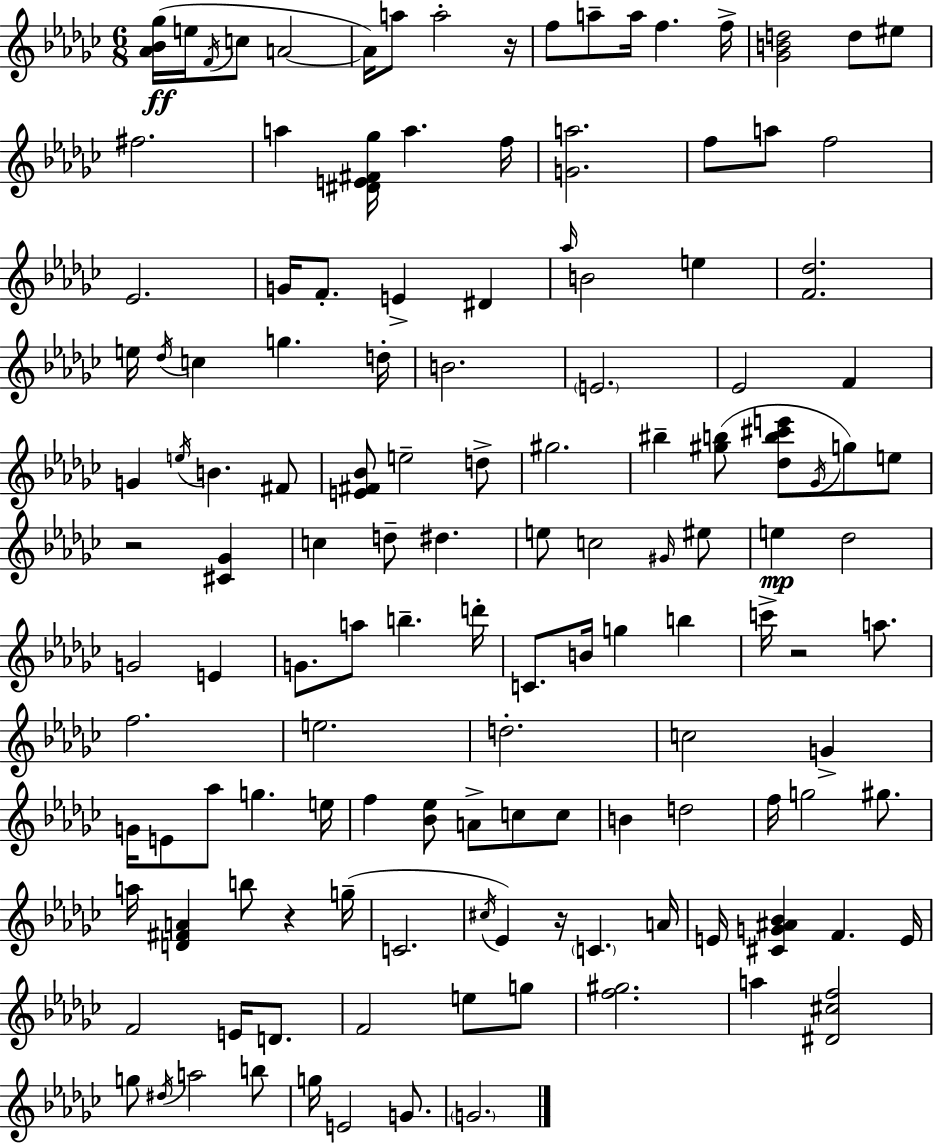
[Ab4,Bb4,Gb5]/s E5/s {F4/s} C5/e A4/h A4/s A5/e A5/h R/s F5/e A5/e A5/s F5/q. F5/s [Gb4,B4,D5]/h D5/e E#5/e F#5/h. A5/q [D#4,E4,F#4,Gb5]/s A5/q. F5/s [G4,A5]/h. F5/e A5/e F5/h Eb4/h. G4/s F4/e. E4/q D#4/q {Ab5/s} B4/h E5/q [F4,Db5]/h. E5/s {Db5/s} C5/q G5/q. D5/s B4/h. E4/h. Eb4/h F4/q G4/q {E5/s} B4/q. F#4/e [E4,F#4,Bb4]/e E5/h D5/e G#5/h. B#5/q [G#5,B5]/e [Db5,B5,C#6,E6]/e {Gb4/s} G5/e E5/e R/h [C#4,Gb4]/q C5/q D5/e D#5/q. E5/e C5/h {G#4/s} E#5/e E5/q Db5/h G4/h E4/q G4/e. A5/e B5/q. D6/s C4/e. B4/s G5/q B5/q C6/s R/h A5/e. F5/h. E5/h. D5/h. C5/h G4/q G4/s E4/e Ab5/e G5/q. E5/s F5/q [Bb4,Eb5]/e A4/e C5/e C5/e B4/q D5/h F5/s G5/h G#5/e. A5/s [D4,F#4,A4]/q B5/e R/q G5/s C4/h. {C#5/s} Eb4/q R/s C4/q. A4/s E4/s [C#4,G4,A#4,Bb4]/q F4/q. E4/s F4/h E4/s D4/e. F4/h E5/e G5/e [F5,G#5]/h. A5/q [D#4,C#5,F5]/h G5/e {D#5/s} A5/h B5/e G5/s E4/h G4/e. G4/h.